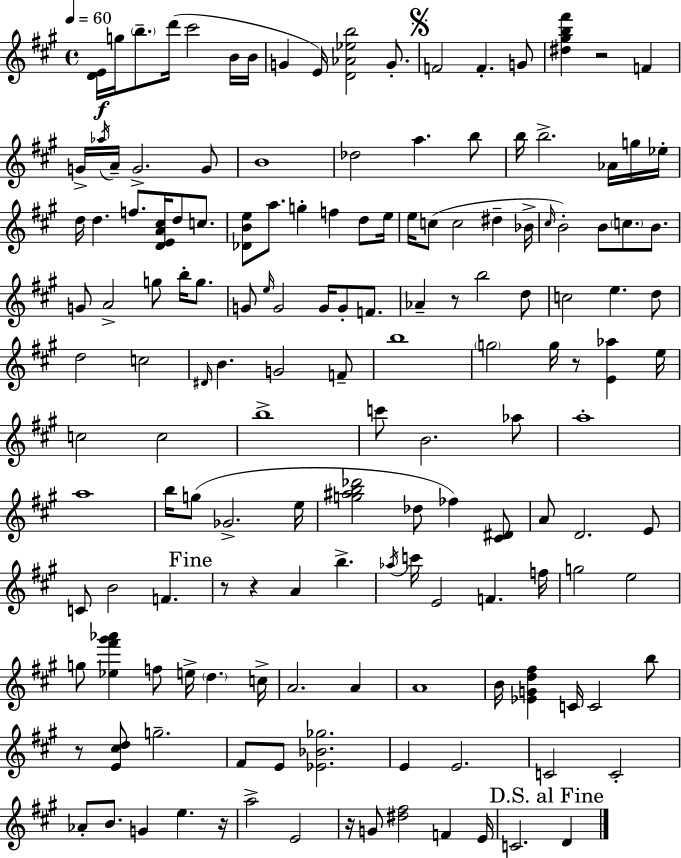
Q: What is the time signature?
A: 4/4